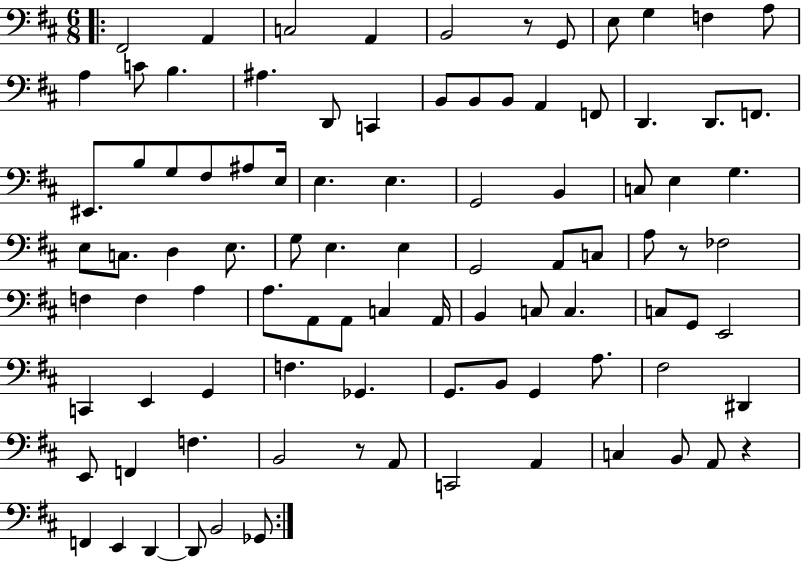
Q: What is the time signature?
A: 6/8